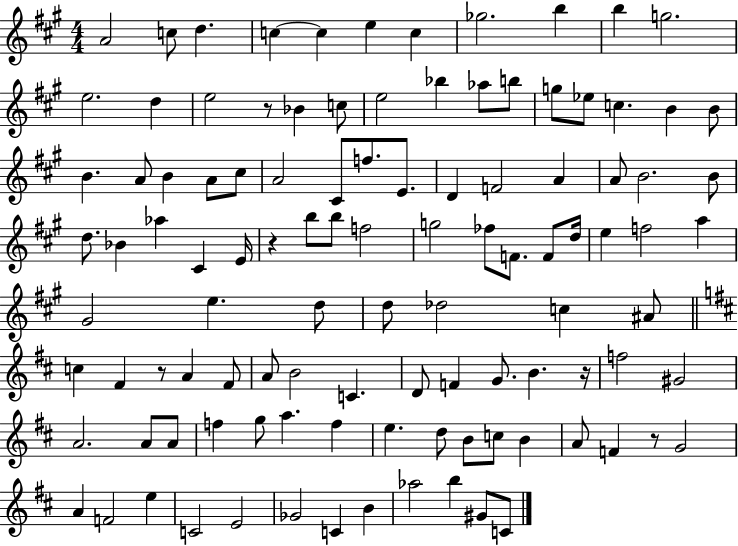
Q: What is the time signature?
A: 4/4